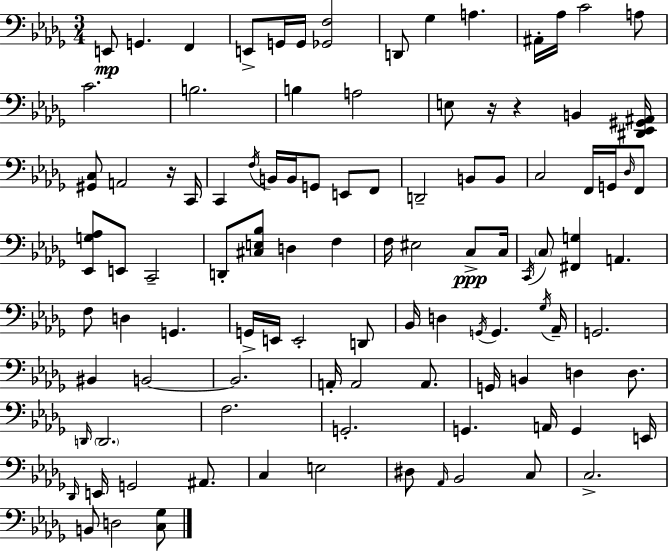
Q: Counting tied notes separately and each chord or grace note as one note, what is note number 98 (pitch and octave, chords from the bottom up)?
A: B2